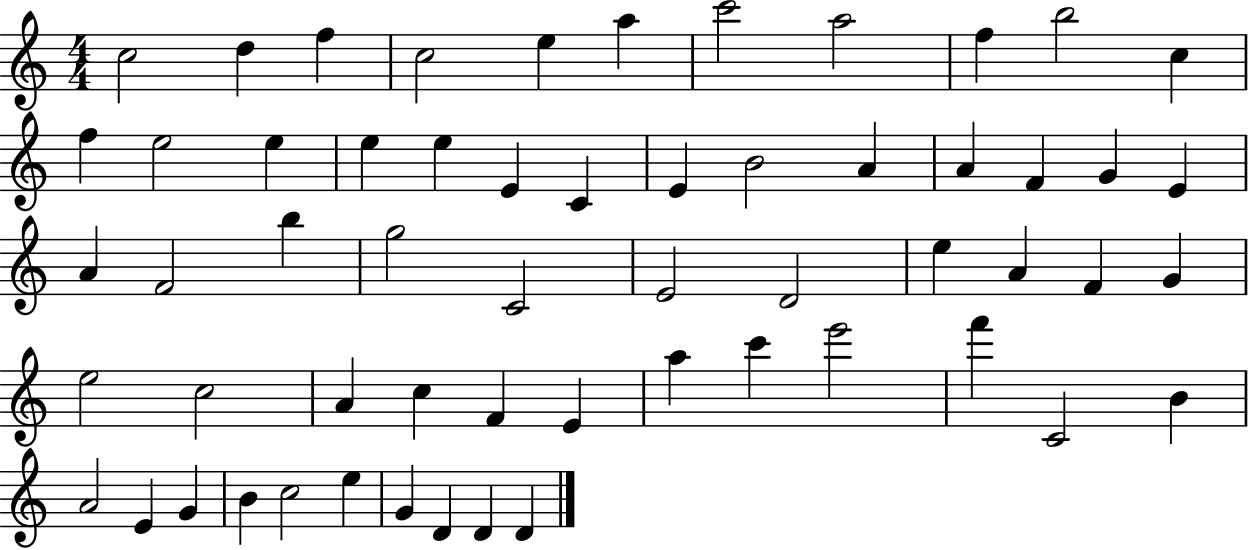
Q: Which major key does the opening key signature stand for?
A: C major